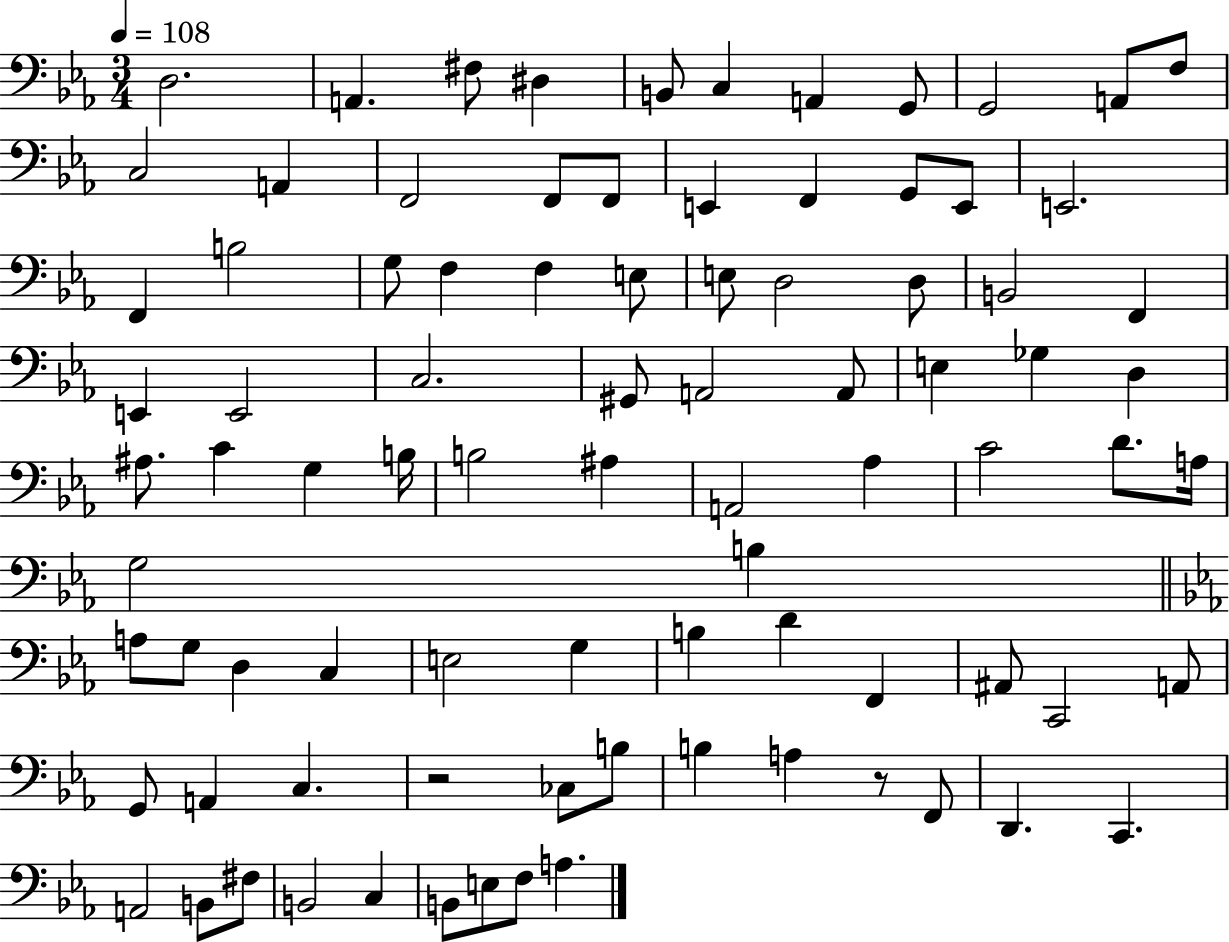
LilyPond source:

{
  \clef bass
  \numericTimeSignature
  \time 3/4
  \key ees \major
  \tempo 4 = 108
  d2. | a,4. fis8 dis4 | b,8 c4 a,4 g,8 | g,2 a,8 f8 | \break c2 a,4 | f,2 f,8 f,8 | e,4 f,4 g,8 e,8 | e,2. | \break f,4 b2 | g8 f4 f4 e8 | e8 d2 d8 | b,2 f,4 | \break e,4 e,2 | c2. | gis,8 a,2 a,8 | e4 ges4 d4 | \break ais8. c'4 g4 b16 | b2 ais4 | a,2 aes4 | c'2 d'8. a16 | \break g2 b4 | \bar "||" \break \key c \minor a8 g8 d4 c4 | e2 g4 | b4 d'4 f,4 | ais,8 c,2 a,8 | \break g,8 a,4 c4. | r2 ces8 b8 | b4 a4 r8 f,8 | d,4. c,4. | \break a,2 b,8 fis8 | b,2 c4 | b,8 e8 f8 a4. | \bar "|."
}